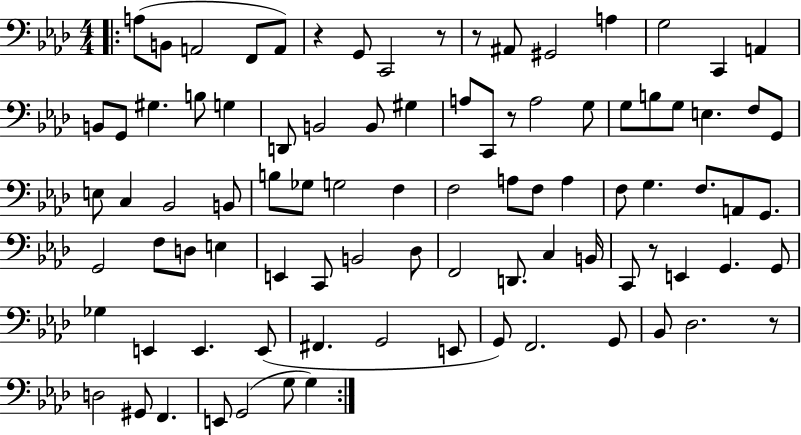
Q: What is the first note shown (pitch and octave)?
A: A3